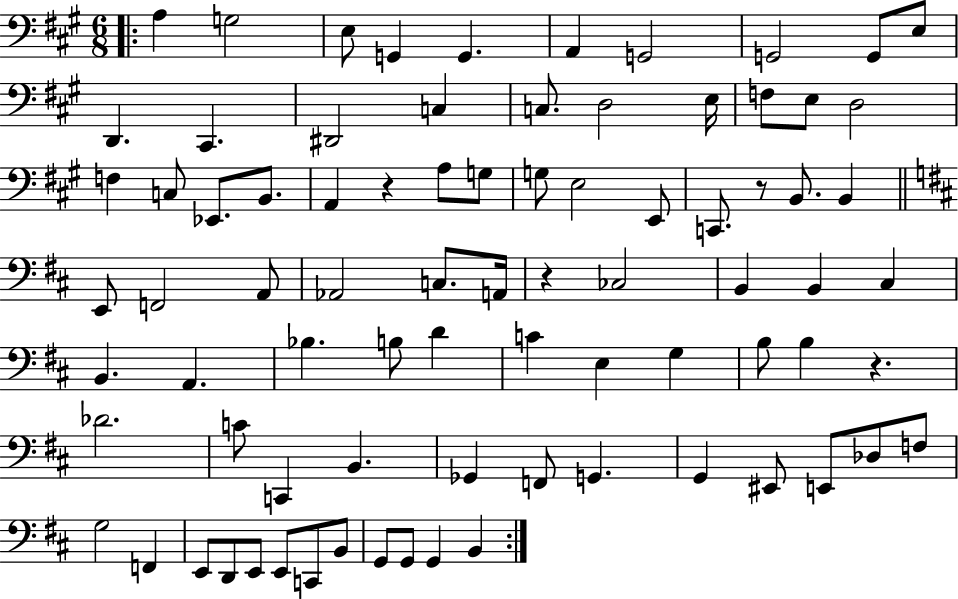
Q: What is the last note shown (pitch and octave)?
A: B2